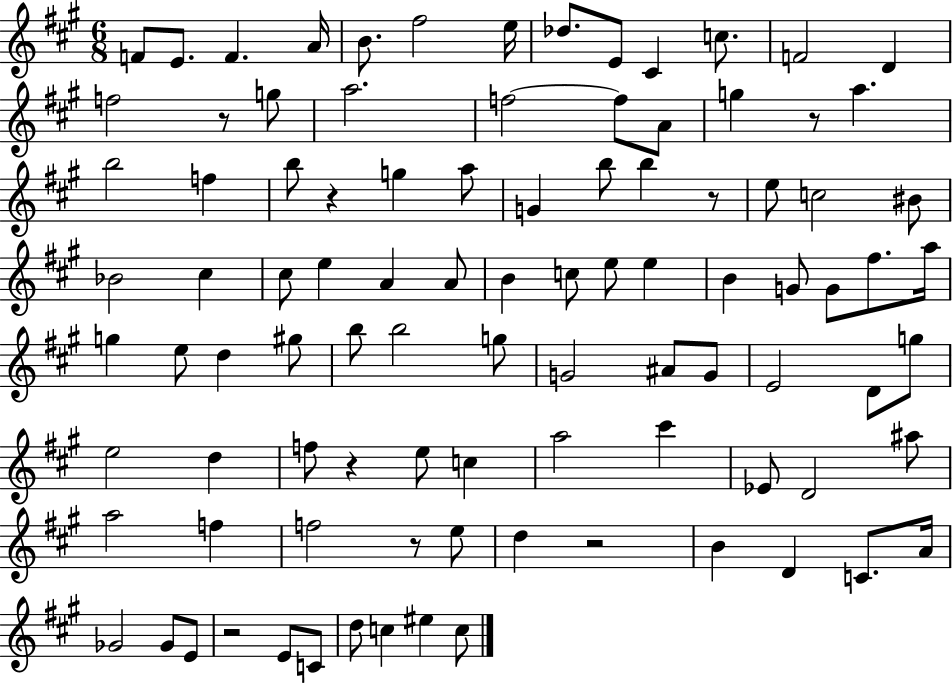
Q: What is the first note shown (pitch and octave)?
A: F4